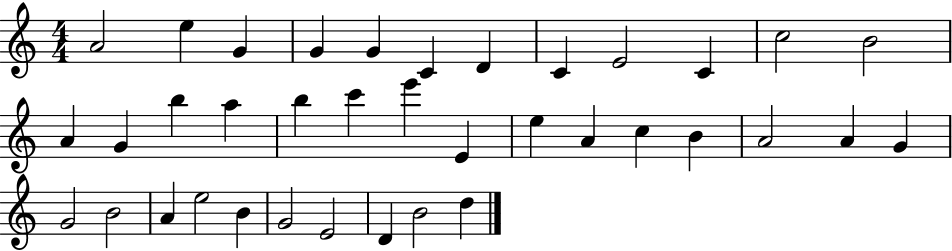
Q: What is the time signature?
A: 4/4